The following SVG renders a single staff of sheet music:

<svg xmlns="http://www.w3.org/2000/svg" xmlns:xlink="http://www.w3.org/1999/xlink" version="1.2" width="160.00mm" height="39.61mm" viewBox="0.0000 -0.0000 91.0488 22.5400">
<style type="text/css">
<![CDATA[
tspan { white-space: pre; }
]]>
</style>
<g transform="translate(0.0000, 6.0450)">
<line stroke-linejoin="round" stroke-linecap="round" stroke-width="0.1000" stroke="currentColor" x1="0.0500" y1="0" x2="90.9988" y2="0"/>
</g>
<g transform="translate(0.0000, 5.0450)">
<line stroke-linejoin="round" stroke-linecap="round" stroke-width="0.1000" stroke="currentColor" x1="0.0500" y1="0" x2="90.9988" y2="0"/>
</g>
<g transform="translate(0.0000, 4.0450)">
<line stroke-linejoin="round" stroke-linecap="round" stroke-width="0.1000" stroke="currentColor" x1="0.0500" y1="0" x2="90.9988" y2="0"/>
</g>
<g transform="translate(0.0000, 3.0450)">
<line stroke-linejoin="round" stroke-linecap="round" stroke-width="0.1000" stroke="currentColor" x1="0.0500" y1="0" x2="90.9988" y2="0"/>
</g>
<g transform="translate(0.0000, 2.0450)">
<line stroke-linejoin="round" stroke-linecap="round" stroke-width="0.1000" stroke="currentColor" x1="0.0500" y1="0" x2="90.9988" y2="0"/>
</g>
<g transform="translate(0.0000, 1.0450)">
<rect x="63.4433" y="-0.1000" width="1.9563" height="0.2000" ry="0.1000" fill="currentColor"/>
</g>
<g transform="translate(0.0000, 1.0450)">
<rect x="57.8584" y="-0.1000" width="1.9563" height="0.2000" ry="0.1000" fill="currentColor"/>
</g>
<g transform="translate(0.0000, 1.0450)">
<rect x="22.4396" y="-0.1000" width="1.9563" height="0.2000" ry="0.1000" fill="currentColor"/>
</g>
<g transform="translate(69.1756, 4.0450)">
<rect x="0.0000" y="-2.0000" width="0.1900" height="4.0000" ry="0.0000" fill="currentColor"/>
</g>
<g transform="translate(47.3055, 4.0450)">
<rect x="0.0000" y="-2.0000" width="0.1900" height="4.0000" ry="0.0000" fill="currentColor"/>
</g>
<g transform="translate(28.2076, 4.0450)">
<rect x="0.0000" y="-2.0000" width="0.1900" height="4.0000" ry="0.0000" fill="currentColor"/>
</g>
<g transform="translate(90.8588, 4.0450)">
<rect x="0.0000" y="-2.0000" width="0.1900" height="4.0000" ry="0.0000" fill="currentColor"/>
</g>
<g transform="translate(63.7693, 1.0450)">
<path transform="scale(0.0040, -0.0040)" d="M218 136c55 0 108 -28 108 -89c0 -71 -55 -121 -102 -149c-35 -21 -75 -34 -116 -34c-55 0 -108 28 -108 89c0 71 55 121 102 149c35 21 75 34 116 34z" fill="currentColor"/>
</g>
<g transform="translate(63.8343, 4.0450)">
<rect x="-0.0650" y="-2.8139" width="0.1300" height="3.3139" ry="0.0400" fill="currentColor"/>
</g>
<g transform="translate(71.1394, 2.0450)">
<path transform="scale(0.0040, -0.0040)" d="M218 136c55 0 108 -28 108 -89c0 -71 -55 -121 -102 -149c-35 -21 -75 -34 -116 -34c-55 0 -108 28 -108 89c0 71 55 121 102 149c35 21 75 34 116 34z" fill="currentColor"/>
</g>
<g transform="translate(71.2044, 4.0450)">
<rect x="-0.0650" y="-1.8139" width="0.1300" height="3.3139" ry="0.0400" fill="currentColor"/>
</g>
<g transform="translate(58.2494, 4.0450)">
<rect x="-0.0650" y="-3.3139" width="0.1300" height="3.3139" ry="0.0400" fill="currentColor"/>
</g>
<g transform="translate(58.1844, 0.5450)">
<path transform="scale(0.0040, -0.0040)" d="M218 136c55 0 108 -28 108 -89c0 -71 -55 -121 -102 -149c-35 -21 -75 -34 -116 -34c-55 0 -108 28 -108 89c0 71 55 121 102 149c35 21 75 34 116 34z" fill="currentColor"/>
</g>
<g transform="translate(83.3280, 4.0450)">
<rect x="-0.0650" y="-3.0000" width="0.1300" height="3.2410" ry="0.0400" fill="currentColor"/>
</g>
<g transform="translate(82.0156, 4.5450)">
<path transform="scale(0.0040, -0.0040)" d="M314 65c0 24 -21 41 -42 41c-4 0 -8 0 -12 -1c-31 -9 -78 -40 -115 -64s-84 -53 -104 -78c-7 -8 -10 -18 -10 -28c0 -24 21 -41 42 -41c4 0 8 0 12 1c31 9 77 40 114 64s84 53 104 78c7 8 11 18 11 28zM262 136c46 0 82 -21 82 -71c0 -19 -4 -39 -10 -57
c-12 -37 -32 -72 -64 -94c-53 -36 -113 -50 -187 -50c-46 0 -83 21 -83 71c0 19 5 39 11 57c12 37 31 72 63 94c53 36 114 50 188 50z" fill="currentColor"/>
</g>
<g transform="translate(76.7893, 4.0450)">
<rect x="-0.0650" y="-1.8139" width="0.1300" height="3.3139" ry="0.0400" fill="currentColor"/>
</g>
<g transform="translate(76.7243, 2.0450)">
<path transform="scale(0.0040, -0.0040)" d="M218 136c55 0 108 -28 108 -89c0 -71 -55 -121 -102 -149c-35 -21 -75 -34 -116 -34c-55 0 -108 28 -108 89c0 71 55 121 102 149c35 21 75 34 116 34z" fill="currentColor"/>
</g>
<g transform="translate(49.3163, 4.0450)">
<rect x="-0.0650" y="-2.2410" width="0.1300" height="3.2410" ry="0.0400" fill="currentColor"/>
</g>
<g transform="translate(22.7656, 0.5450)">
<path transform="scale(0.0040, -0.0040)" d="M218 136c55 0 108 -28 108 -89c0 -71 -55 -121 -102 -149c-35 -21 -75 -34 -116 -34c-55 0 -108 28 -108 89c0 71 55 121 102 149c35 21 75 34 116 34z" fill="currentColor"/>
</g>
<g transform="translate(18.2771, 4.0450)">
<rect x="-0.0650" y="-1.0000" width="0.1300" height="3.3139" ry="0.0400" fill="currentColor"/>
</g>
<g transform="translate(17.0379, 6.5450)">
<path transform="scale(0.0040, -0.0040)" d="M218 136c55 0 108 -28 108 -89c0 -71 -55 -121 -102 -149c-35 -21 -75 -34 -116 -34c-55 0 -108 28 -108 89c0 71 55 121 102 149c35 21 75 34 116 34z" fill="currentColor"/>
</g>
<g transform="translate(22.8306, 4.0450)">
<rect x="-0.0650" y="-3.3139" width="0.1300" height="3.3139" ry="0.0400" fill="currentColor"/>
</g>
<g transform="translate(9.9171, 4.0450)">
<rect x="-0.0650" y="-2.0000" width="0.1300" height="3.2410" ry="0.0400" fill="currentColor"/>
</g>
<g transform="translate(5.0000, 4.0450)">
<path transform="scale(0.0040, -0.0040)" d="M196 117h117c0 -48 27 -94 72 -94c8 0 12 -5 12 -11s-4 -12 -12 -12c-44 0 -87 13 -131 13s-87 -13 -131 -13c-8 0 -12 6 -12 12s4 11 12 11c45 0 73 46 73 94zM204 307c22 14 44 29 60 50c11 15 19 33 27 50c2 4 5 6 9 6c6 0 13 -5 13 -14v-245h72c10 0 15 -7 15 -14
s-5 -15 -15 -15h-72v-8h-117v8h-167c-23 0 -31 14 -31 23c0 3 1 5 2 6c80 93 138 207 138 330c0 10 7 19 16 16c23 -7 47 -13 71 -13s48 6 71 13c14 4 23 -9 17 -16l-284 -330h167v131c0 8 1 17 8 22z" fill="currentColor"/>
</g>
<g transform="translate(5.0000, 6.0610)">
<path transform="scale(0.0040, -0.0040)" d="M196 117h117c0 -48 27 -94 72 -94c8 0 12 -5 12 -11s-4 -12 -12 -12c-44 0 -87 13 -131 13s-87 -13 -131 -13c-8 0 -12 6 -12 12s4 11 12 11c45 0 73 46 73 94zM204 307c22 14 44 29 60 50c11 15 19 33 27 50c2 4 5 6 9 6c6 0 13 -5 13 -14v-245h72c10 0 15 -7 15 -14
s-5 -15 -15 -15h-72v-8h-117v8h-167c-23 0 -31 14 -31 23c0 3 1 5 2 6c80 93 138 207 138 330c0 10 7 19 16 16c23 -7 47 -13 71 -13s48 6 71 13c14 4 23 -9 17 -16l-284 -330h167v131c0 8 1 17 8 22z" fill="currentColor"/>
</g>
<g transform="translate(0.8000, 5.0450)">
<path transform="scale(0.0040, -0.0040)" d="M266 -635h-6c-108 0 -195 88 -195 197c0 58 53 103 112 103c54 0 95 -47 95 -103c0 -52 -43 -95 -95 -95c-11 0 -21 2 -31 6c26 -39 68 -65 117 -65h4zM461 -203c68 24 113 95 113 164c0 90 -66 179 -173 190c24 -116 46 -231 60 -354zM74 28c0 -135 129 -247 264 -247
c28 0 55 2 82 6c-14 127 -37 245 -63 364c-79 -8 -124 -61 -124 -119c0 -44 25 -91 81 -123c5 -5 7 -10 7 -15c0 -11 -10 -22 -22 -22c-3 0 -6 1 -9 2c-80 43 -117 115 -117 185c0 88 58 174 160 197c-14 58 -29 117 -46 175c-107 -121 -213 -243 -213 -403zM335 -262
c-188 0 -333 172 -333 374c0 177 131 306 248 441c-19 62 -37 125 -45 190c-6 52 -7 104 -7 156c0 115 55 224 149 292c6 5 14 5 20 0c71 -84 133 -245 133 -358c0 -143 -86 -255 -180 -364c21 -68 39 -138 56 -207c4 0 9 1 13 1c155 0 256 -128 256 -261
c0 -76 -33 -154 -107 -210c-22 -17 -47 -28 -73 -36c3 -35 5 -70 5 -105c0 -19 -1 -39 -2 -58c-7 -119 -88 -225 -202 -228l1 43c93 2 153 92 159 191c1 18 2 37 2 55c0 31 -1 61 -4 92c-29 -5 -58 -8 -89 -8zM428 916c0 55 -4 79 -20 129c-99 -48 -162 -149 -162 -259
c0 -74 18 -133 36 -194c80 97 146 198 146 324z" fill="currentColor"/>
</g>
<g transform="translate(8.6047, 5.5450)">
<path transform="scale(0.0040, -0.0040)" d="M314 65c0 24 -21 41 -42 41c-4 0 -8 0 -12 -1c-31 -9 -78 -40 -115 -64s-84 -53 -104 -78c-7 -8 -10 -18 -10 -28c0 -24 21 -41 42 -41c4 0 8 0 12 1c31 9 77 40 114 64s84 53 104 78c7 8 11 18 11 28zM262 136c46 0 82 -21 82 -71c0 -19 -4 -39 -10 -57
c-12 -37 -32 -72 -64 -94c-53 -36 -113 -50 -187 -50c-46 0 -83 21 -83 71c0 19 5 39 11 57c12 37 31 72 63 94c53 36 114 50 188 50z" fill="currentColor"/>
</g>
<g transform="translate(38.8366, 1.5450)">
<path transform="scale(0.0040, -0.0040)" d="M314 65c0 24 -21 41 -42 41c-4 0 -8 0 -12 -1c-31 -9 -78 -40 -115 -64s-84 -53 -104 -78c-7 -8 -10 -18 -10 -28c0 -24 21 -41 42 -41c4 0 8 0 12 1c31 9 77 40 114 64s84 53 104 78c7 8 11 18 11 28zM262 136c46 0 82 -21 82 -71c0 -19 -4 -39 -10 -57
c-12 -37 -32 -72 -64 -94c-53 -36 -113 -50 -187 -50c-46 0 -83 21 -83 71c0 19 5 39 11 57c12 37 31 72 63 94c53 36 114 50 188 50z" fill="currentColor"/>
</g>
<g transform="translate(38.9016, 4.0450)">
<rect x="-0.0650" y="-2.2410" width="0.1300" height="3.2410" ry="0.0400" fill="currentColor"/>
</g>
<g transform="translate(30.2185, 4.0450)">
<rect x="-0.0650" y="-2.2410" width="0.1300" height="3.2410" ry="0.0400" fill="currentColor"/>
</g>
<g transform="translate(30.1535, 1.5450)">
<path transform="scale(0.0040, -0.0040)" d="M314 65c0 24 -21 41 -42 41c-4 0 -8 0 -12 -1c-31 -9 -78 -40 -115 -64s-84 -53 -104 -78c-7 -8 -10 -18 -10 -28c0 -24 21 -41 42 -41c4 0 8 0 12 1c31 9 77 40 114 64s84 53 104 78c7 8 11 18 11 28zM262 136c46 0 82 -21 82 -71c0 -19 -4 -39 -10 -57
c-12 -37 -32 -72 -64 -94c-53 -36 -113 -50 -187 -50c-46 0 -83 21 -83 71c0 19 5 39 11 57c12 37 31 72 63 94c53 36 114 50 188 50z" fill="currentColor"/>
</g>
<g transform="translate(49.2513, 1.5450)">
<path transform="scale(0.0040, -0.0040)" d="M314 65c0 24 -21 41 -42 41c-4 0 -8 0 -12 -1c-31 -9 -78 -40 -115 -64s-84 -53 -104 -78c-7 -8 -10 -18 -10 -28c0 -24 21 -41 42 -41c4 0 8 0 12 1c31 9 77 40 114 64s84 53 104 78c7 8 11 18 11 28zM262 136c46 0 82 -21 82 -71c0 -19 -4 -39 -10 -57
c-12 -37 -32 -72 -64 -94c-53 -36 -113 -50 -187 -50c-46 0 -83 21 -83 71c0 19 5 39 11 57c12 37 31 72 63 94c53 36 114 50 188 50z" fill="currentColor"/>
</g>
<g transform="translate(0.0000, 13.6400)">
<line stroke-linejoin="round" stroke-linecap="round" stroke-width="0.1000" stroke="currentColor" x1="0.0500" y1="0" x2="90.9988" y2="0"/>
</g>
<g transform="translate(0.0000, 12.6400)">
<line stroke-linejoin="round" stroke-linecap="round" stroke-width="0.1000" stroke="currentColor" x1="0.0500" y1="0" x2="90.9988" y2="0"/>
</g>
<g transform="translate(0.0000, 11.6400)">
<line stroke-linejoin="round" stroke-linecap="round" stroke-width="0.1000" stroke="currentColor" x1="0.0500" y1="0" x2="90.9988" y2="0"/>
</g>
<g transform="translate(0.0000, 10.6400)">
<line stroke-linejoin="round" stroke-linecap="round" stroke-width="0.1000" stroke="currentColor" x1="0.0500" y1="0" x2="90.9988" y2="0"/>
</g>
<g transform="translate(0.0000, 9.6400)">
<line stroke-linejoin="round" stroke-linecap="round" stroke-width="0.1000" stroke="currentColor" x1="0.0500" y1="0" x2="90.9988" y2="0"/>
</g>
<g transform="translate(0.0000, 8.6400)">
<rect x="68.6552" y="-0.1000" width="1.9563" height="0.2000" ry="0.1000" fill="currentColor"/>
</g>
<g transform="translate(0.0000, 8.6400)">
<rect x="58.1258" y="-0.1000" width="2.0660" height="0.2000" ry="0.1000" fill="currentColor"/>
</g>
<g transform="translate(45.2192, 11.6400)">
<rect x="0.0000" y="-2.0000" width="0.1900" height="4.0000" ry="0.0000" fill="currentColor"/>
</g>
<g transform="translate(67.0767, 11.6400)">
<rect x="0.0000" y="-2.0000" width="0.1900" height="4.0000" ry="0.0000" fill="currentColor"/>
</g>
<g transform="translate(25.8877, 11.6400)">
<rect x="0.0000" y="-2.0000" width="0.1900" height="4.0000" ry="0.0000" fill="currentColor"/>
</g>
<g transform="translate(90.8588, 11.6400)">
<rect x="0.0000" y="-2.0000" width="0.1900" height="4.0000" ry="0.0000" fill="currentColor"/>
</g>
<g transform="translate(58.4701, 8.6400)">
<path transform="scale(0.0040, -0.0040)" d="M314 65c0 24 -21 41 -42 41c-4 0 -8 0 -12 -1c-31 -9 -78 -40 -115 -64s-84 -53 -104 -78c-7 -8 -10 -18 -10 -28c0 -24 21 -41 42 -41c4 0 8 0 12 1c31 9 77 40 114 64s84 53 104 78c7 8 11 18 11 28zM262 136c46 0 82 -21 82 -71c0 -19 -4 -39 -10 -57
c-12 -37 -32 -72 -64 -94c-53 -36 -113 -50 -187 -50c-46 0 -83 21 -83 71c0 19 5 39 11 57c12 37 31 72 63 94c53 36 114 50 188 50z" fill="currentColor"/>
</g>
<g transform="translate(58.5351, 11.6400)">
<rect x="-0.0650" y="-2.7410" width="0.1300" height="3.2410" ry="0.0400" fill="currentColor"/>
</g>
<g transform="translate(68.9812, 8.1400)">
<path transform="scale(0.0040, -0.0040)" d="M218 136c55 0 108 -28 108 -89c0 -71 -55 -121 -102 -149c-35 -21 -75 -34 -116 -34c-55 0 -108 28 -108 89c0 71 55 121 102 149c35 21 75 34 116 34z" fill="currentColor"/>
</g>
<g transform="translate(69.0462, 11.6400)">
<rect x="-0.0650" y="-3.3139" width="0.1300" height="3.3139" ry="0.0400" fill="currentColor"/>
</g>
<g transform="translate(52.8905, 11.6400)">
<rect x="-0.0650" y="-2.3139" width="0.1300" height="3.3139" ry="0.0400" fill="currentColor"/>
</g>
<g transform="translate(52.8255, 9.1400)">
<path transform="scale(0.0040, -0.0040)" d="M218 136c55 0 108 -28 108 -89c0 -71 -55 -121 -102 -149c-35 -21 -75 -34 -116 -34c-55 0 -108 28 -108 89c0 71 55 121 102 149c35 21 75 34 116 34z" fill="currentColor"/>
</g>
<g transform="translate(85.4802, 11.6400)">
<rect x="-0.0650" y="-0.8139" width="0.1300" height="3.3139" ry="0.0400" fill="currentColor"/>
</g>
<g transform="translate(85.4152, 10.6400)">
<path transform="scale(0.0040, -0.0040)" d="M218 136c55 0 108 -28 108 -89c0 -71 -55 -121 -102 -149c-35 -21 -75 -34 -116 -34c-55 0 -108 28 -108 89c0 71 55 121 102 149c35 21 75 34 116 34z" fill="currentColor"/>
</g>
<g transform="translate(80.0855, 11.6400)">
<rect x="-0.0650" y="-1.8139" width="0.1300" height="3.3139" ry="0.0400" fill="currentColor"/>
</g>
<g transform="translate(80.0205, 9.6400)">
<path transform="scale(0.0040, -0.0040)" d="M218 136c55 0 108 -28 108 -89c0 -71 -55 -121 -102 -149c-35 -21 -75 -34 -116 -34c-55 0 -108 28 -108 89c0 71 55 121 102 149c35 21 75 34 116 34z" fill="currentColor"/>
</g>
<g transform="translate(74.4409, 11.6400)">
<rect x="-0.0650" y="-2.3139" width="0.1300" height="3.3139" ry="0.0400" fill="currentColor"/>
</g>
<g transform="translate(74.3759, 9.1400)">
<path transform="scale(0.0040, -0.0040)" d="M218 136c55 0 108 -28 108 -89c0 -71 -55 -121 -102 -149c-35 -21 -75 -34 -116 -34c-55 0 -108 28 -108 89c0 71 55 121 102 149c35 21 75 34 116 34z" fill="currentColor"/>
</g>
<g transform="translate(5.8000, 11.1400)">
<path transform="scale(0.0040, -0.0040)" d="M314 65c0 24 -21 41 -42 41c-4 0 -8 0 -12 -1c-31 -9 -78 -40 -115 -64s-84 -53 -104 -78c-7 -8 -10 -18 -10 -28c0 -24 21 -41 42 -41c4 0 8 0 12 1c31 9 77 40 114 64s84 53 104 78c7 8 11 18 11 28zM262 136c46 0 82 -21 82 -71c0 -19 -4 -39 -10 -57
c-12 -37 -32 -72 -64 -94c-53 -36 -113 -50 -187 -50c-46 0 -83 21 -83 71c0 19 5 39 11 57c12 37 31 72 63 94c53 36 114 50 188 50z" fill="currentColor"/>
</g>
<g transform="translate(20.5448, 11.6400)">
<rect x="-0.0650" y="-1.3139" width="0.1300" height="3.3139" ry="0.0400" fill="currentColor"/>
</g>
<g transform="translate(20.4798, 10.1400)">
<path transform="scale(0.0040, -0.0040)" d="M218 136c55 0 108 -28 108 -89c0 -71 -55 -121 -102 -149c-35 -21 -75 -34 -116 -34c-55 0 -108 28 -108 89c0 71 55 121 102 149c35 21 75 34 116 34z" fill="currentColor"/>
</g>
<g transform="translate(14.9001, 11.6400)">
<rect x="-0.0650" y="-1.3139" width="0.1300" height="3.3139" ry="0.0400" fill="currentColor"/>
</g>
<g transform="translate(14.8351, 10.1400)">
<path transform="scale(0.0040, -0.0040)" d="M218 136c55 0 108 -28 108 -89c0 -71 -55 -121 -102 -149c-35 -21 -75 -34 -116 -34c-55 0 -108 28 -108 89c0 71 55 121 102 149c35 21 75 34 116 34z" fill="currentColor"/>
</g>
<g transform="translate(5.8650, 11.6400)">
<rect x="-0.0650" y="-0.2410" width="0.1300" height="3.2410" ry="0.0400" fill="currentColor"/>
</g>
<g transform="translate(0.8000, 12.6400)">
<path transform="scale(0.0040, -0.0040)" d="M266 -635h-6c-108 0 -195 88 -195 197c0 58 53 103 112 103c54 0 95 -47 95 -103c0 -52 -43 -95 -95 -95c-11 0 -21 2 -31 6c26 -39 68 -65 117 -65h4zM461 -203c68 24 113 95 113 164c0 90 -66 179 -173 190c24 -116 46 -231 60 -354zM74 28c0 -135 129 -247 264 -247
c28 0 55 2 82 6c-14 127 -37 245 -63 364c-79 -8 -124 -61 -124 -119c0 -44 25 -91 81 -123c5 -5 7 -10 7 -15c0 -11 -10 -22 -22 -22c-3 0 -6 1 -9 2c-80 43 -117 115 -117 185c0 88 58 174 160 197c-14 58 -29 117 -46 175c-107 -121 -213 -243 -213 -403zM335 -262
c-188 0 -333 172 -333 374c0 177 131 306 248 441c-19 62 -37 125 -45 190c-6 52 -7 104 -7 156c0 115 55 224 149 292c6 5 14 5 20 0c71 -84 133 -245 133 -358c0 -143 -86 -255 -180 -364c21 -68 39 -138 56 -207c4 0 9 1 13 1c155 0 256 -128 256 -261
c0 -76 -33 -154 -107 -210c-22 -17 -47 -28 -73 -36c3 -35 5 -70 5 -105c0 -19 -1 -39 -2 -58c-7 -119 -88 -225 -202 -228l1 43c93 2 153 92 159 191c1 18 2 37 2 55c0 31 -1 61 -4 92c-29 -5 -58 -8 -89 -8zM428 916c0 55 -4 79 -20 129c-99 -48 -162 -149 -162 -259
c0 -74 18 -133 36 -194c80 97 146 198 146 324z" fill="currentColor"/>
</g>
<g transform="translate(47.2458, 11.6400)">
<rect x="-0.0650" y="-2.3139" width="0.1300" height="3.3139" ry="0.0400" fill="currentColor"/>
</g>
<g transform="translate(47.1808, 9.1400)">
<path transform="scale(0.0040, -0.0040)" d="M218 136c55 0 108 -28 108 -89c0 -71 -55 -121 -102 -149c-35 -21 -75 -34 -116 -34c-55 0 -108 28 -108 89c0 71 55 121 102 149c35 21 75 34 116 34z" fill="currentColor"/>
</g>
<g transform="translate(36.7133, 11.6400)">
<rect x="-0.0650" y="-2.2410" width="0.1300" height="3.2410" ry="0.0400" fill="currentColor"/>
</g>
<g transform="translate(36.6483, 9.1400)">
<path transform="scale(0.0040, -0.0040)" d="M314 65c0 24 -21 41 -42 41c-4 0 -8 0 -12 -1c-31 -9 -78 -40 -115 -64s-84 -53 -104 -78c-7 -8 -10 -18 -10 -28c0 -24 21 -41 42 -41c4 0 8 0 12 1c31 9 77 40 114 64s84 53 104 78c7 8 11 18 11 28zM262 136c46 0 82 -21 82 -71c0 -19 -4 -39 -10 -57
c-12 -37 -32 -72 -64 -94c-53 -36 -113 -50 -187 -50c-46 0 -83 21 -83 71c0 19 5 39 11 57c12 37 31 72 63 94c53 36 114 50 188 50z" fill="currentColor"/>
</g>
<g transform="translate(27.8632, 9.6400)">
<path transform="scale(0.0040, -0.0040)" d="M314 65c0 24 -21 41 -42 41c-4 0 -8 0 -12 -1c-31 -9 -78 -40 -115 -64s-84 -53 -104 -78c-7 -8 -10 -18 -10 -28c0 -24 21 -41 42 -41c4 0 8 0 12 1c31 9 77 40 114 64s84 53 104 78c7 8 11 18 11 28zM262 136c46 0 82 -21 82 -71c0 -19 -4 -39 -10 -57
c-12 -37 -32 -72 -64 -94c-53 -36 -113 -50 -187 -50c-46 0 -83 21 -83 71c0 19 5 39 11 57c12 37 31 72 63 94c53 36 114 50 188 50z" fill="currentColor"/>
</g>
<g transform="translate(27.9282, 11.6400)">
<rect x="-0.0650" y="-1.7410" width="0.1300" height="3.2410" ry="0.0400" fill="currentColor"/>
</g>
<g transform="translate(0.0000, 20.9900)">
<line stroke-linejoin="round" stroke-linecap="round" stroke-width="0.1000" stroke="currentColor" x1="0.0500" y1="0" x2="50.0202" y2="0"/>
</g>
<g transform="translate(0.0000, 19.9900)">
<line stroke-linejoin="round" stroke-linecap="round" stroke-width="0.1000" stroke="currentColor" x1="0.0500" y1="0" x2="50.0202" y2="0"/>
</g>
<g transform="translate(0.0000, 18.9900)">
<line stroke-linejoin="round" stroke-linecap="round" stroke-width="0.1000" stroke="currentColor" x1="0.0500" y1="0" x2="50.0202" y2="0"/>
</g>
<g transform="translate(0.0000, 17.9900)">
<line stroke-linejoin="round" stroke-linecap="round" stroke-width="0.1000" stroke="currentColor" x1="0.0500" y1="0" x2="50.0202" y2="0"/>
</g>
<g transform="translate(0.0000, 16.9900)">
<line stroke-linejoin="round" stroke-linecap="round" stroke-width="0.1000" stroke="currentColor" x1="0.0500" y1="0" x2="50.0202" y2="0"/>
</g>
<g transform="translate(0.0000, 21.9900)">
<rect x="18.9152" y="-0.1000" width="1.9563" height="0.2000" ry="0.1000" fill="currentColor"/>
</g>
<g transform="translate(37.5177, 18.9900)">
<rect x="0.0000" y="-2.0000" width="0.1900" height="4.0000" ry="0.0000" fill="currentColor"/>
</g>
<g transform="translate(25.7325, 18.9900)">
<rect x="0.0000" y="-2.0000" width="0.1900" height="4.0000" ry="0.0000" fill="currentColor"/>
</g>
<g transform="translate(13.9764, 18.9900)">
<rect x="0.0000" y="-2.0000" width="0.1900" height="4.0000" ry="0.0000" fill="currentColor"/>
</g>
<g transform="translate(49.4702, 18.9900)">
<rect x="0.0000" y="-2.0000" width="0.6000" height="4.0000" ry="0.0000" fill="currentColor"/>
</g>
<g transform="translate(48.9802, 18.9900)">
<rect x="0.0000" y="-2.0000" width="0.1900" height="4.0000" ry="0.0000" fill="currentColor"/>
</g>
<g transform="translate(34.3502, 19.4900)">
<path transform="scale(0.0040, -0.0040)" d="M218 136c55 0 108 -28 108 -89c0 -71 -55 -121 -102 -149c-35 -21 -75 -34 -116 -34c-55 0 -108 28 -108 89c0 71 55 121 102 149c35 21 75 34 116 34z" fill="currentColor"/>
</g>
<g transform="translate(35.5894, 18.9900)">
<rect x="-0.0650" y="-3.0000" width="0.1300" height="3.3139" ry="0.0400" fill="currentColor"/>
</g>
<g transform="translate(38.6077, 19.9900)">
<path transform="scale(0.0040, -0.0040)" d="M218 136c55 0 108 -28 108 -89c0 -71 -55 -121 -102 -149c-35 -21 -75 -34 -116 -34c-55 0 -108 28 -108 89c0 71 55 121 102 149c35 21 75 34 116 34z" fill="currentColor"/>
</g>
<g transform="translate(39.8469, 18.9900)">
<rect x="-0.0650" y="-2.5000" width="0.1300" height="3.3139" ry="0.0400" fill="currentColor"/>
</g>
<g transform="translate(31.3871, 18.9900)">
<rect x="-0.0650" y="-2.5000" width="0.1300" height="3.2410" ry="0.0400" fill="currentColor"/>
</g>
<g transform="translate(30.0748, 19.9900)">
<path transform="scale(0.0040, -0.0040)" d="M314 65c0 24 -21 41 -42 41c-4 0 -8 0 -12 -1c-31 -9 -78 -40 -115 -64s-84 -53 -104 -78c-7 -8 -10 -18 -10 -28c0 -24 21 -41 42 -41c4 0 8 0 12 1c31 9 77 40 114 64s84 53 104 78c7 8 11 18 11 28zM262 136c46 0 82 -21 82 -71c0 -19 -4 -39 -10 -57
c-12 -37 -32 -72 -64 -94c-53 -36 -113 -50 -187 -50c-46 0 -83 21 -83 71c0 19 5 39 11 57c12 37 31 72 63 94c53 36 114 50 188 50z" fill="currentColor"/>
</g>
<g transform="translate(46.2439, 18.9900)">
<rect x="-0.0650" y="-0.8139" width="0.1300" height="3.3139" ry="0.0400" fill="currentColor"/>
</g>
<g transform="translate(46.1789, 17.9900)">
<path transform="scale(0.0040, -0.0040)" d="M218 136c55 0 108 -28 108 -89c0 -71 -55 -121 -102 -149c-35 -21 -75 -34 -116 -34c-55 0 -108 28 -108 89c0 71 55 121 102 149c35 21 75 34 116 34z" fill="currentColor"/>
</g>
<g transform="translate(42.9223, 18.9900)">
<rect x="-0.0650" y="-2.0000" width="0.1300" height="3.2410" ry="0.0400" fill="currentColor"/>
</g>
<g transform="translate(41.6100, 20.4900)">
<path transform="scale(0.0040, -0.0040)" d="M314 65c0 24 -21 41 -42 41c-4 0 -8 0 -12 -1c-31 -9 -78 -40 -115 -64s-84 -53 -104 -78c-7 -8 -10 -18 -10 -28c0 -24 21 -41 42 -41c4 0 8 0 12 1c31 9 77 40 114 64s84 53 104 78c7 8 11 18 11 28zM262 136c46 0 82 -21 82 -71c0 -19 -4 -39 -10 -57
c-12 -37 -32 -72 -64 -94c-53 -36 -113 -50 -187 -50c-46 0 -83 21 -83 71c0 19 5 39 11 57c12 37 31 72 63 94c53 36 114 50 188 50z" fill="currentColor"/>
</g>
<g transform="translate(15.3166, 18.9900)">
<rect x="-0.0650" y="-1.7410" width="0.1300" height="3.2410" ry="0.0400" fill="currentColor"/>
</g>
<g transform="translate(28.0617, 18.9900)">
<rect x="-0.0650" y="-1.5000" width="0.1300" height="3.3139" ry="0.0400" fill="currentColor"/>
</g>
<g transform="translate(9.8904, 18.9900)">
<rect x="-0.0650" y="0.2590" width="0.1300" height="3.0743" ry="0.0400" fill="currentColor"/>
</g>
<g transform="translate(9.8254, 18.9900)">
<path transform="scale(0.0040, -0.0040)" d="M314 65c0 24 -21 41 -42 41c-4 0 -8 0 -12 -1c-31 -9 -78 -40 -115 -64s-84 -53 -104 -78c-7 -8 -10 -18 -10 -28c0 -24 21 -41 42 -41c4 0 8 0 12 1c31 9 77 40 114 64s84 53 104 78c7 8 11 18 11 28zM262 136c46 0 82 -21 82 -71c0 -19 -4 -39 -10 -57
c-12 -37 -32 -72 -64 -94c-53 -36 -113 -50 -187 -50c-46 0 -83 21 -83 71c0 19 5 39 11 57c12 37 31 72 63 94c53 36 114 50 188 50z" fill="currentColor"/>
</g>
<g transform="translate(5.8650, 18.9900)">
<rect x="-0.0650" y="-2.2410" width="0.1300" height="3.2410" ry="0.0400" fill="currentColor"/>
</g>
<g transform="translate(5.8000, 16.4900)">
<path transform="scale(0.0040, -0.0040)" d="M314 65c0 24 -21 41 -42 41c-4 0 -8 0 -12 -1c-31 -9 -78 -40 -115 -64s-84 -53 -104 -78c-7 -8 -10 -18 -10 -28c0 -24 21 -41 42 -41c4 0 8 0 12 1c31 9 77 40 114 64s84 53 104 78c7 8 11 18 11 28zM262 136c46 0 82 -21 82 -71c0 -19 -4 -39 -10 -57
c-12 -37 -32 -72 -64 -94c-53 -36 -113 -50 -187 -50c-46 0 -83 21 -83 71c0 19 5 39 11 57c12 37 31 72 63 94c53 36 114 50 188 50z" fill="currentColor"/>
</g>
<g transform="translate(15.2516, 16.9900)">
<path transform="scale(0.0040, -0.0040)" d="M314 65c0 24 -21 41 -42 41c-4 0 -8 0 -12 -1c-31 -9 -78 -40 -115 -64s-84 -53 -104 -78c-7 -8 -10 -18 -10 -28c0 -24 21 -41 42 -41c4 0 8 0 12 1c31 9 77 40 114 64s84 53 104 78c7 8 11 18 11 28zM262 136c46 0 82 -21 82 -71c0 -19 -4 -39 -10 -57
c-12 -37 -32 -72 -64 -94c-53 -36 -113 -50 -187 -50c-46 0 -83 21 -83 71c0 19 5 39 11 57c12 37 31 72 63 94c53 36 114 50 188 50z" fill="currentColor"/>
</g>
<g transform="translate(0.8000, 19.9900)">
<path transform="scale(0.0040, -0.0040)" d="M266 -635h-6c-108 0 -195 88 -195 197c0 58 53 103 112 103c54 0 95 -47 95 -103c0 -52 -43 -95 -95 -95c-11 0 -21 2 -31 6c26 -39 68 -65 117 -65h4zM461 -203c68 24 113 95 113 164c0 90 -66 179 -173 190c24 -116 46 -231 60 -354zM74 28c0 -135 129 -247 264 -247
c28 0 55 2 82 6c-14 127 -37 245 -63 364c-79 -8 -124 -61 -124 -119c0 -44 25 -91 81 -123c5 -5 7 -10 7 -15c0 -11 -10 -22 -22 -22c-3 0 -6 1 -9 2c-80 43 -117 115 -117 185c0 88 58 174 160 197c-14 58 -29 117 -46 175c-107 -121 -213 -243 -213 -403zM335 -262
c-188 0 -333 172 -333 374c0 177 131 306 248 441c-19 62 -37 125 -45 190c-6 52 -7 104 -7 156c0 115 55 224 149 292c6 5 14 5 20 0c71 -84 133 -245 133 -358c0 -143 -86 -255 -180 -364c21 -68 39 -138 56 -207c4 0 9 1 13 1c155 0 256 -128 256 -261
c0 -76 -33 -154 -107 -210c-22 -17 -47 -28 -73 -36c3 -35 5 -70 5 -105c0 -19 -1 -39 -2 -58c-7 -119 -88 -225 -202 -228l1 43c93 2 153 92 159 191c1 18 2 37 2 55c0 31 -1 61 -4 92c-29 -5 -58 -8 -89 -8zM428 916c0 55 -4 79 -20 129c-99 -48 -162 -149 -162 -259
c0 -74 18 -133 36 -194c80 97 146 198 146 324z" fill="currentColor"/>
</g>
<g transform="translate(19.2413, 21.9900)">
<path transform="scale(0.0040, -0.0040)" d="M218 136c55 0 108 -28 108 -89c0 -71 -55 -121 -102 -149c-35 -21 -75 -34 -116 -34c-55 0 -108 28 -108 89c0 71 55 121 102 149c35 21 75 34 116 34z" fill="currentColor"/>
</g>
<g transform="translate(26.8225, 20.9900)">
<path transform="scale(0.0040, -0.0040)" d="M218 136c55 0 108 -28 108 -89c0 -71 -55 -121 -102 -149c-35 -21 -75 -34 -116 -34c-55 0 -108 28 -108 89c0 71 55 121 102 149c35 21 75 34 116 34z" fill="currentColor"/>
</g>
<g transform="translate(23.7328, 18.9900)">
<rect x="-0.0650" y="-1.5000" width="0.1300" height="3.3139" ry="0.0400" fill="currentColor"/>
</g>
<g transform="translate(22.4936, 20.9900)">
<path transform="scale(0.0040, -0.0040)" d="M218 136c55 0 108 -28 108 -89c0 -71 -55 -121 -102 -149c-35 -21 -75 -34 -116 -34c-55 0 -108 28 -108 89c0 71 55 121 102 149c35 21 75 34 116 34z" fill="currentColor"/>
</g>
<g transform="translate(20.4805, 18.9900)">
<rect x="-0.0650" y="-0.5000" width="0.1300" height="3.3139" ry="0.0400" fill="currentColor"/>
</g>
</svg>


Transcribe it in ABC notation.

X:1
T:
M:4/4
L:1/8
K:C
F4 D2 b2 | g4 g4 | g4 b2 a2 | f2 f2 A4 |
c4 e2 e2 | f4 g4 | g2 g2 a4 | b2 g2 f2 d2 |
g4 B4 | f4 C2 E2 | E2 G4 A2 | G2 F4 d2 |]